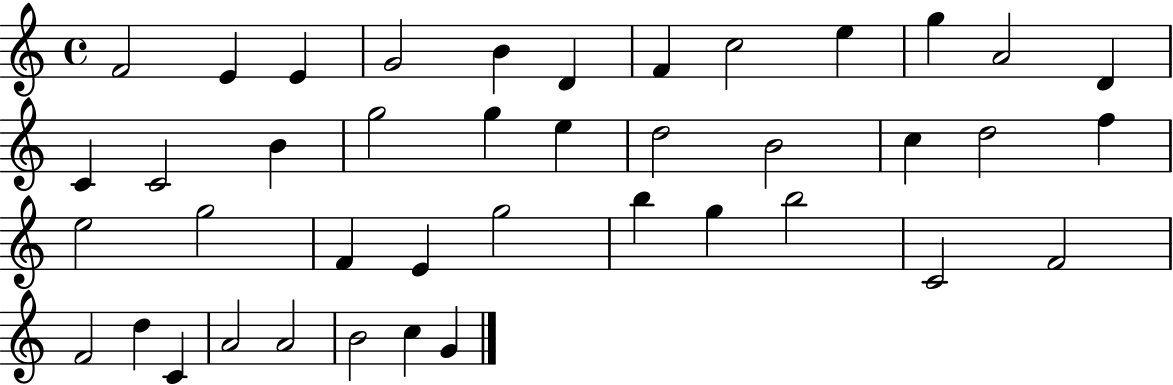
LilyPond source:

{
  \clef treble
  \time 4/4
  \defaultTimeSignature
  \key c \major
  f'2 e'4 e'4 | g'2 b'4 d'4 | f'4 c''2 e''4 | g''4 a'2 d'4 | \break c'4 c'2 b'4 | g''2 g''4 e''4 | d''2 b'2 | c''4 d''2 f''4 | \break e''2 g''2 | f'4 e'4 g''2 | b''4 g''4 b''2 | c'2 f'2 | \break f'2 d''4 c'4 | a'2 a'2 | b'2 c''4 g'4 | \bar "|."
}